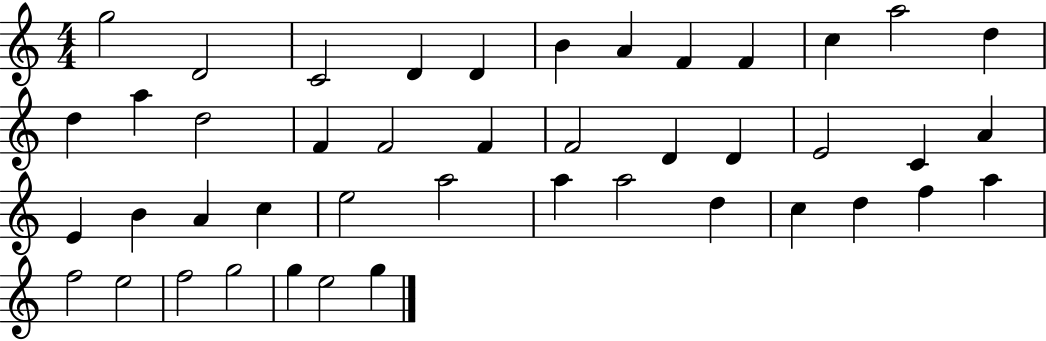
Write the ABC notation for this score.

X:1
T:
M:4/4
L:1/8
K:C
g4 D4 | C4 D2 D2 | B2 A2 F2 F2 | c2 a4 d2 |
d2 a2 d4 | F2 F4 F2 | F4 D2 D2 | E4 C2 A2 |
E2 B2 A2 c2 | e4 a4 | a2 a4 d2 | c2 d2 f2 a2 |
f4 e4 | f4 g4 | g2 e4 g2 |]